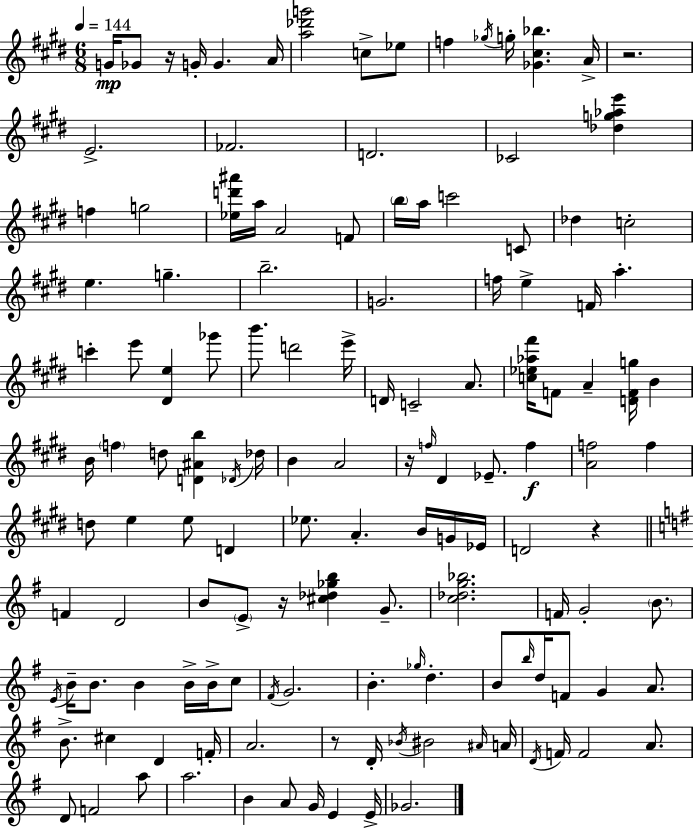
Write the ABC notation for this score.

X:1
T:
M:6/8
L:1/8
Q:1/4=144
K:E
!mp!=G/2 _G z/2 .=G/2 =G3 A/2 | [a_d'=g']4 !accent!=c _e | =f2 {/_g/2} .=g/2 [_Gc_b]3 !accent!A/2 | z6 |
!accent!E6 | _F6 | =D6 | _C4 [_d=g_ae']2 |
=f2 =g4 | [_e=d'^a']/2 =a/2 =A4 =F | b/2 a/2 =c'4 =C | _d2 .=c4 |
e3 !tenuto!=g3 | !tenuto!b6 | =G6 | =f/2 !accent!e2 =F/2 .a3 |
.=c'2 e' [De]2 _g' | b'3/2 =d'4 !accent!e'/2 | =D/2 !tenuto!=C4 A3/2 | [=c_e_af']/2 =F !tenuto!=A2 [=D=F=g]/2 B2 |
B/2 =f2 =d [=D^Ab]2 {/_D/2} _d/2 | B2 A4 | z/2 {=f/2} D2 !tenuto!_E3/2 !f!=f2 | [A=f]4 =f2 |
=d e2 e =D2 | _e3/2 .A3 B/2 =G/2 _E/2 | =D4 z2 ||
K:G
=F2 D4 | B !accent!E z/2 [^c_d_gb]2 !tenuto!=G3/2 | [c_dg_b]6 | =F/2 .G4 B3/2 |
{/E/2} !tenuto!B/2 B3/2 B2 !accent!B/2 !accent!B/2 c | {/F/2} G6 | .B3 {_g/2} .d3 | B {b/2} d/2 =F G2 A3/2 |
!accent!B3/2 ^c2 D2 .=F/2 | A6 | z .D/2 {/_B/2} ^B4 {^A/2} =A/2 | {/D/2} =F/2 =F4 A3/2 |
D =F4 a | a6 | B2 A G/2 E2 !accent!E/2 | _G6 |]